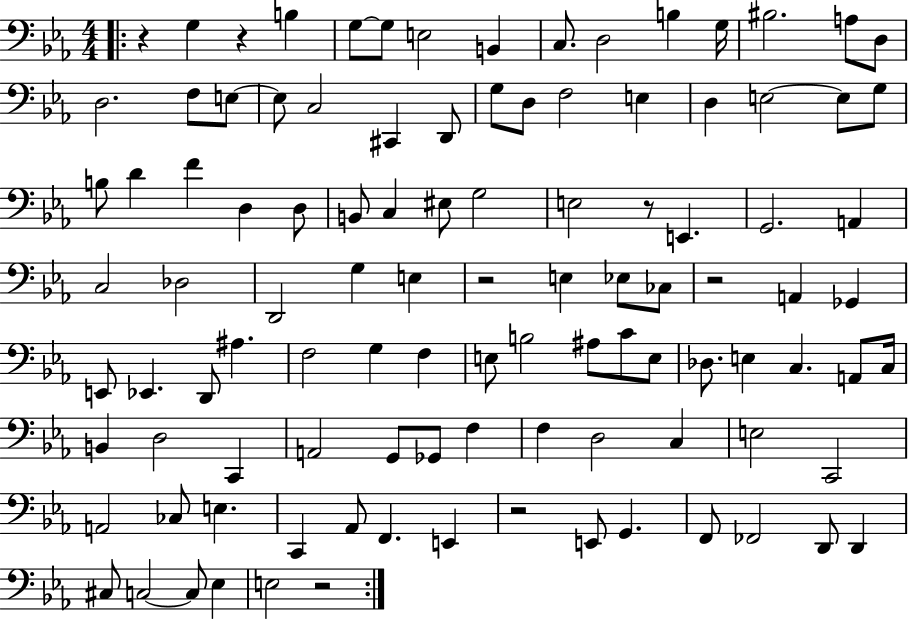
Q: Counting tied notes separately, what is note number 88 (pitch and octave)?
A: E2